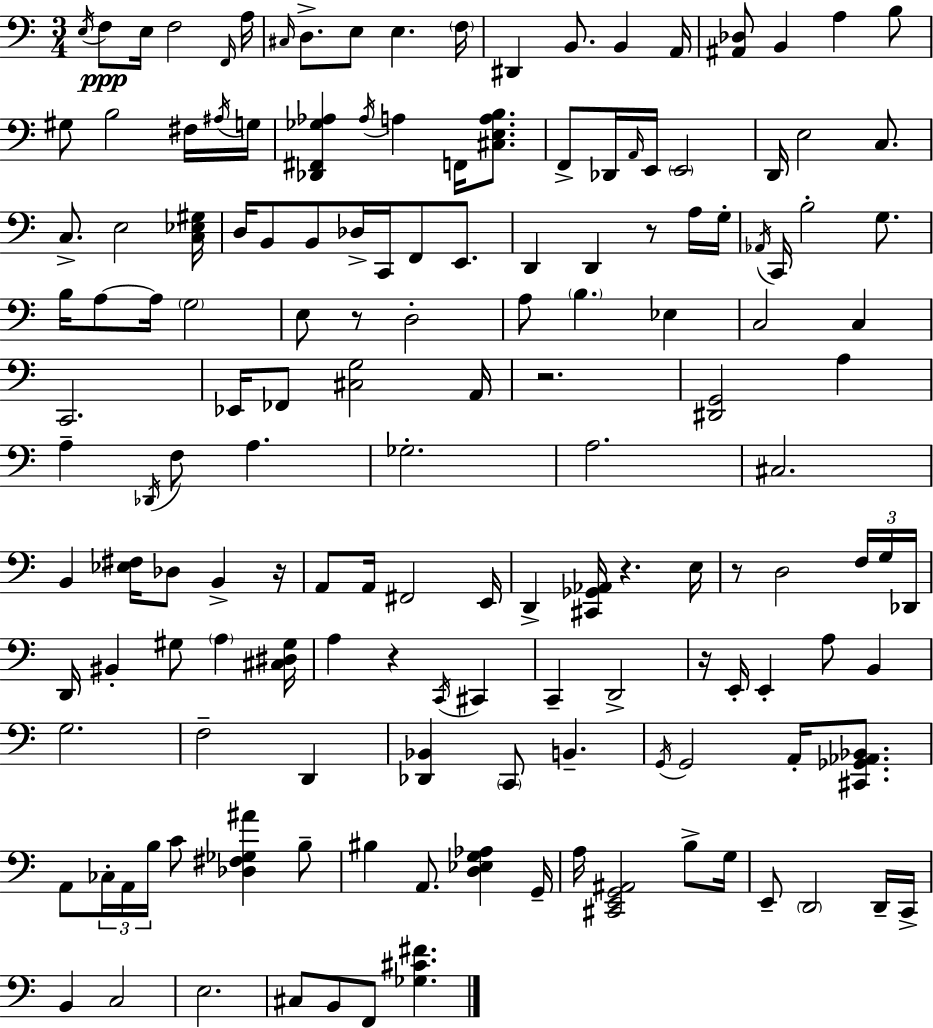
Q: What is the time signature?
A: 3/4